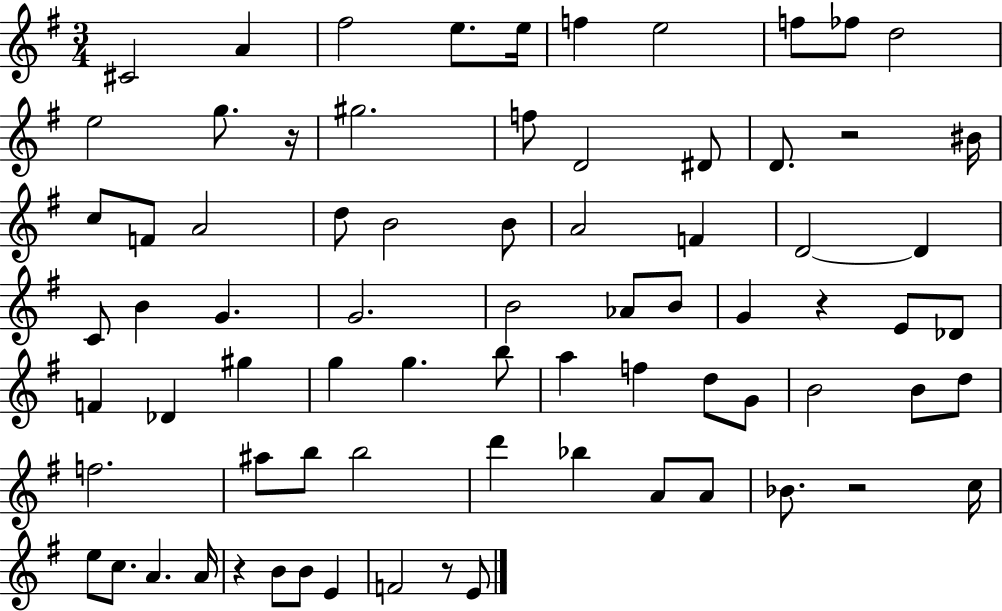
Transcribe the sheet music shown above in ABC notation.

X:1
T:
M:3/4
L:1/8
K:G
^C4 A2 | f4 e3/2 e/2 | =f2 e4 | =f _f d4 |
e4 g3/2 z/2 | ^g6 | =f D4 ^D | D3/2 z4 ^B/2 |
c =F A4 | d B4 B | A4 =F2 | D4- D2 |
C B2 G3 | G6 | B4 _A B | G2 z2 E _D |
=F2 _D2 ^g2 | g2 g3 b | a2 =f2 d G | B4 B d |
=f6 | ^a b b4 | d'2 _b2 A A | _B3/2 z4 c/2 |
e c3/2 A3 A/2 | z2 B B E2 | =F4 z E |]